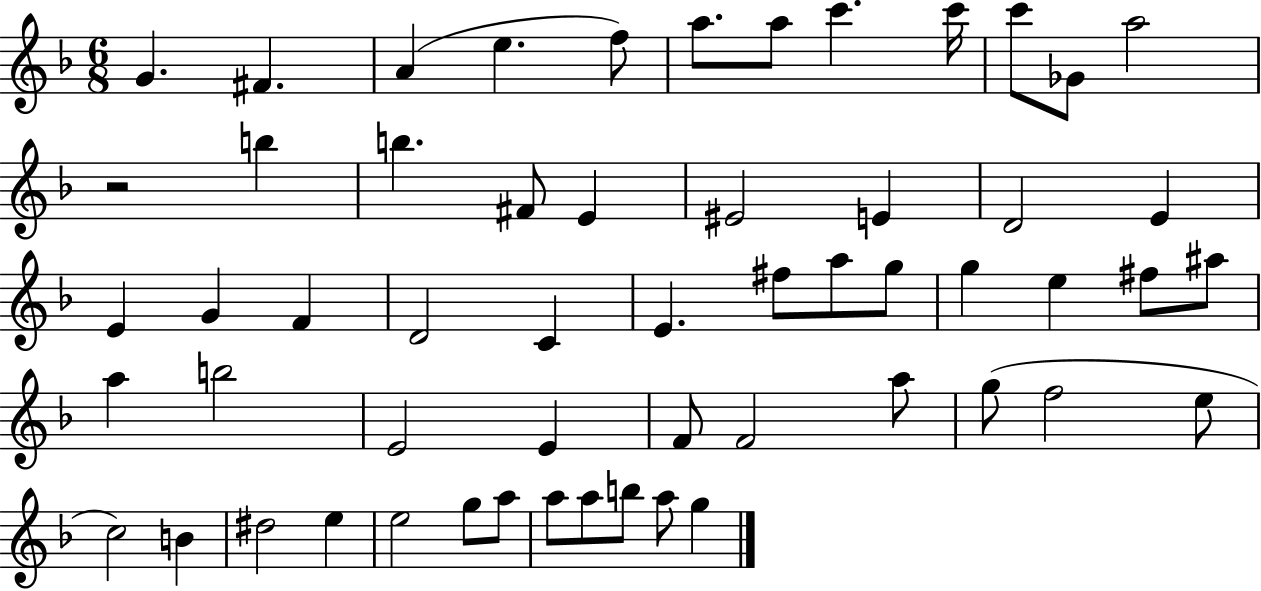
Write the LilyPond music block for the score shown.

{
  \clef treble
  \numericTimeSignature
  \time 6/8
  \key f \major
  g'4. fis'4. | a'4( e''4. f''8) | a''8. a''8 c'''4. c'''16 | c'''8 ges'8 a''2 | \break r2 b''4 | b''4. fis'8 e'4 | eis'2 e'4 | d'2 e'4 | \break e'4 g'4 f'4 | d'2 c'4 | e'4. fis''8 a''8 g''8 | g''4 e''4 fis''8 ais''8 | \break a''4 b''2 | e'2 e'4 | f'8 f'2 a''8 | g''8( f''2 e''8 | \break c''2) b'4 | dis''2 e''4 | e''2 g''8 a''8 | a''8 a''8 b''8 a''8 g''4 | \break \bar "|."
}